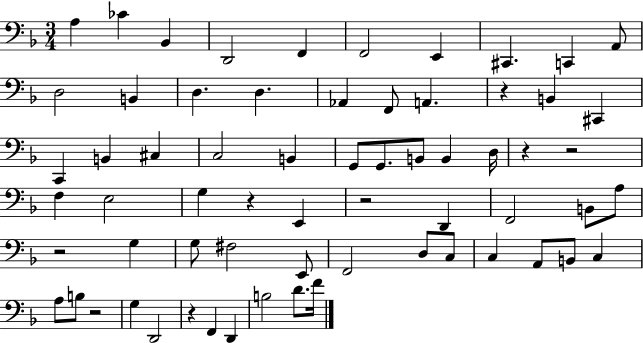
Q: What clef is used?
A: bass